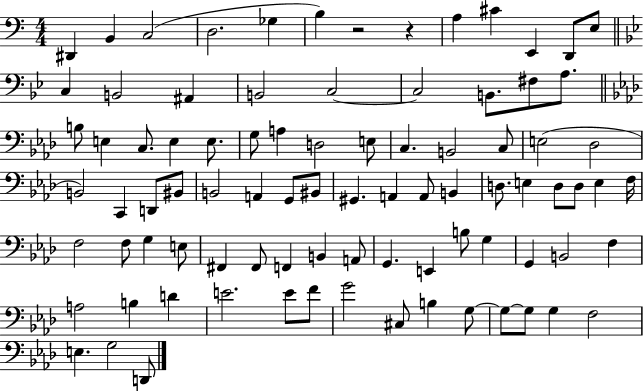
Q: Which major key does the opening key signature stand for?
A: C major